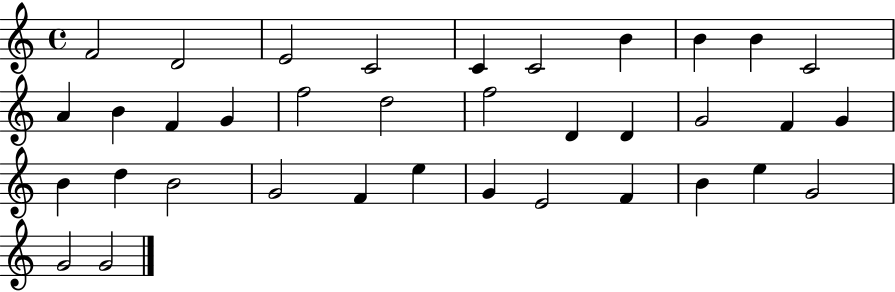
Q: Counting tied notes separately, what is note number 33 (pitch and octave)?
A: E5